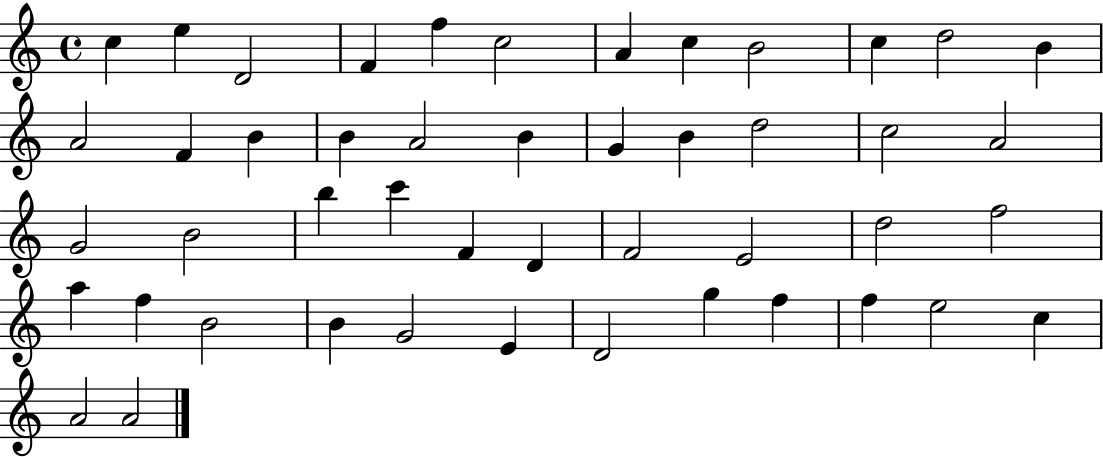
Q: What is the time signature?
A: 4/4